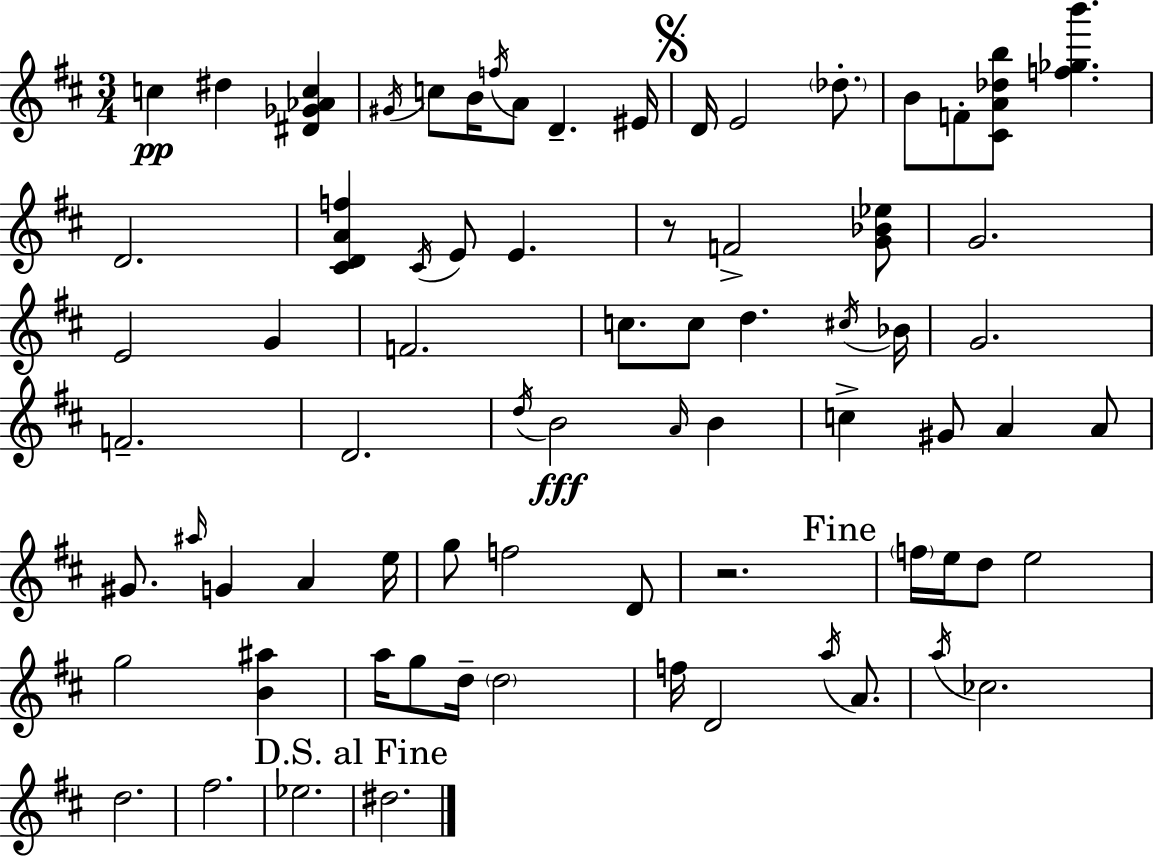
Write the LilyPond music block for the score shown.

{
  \clef treble
  \numericTimeSignature
  \time 3/4
  \key d \major
  c''4\pp dis''4 <dis' ges' aes' c''>4 | \acciaccatura { gis'16 } c''8 b'16 \acciaccatura { f''16 } a'8 d'4.-- eis'16 | \mark \markup { \musicglyph "scripts.segno" } d'16 e'2 \parenthesize des''8.-. | b'8 f'8-. <cis' a' des'' b''>8 <f'' ges'' b'''>4. | \break d'2. | <cis' d' a' f''>4 \acciaccatura { cis'16 } e'8 e'4. | r8 f'2-> <g' bes' ees''>8 | g'2. | \break e'2 g'4 | f'2. | c''8. c''8 d''4. \acciaccatura { cis''16 } bes'16 | g'2. | \break f'2.-- | d'2. | \acciaccatura { d''16 }\fff b'2 \grace { a'16 } b'4 | c''4-> gis'8 a'4 a'8 | \break gis'8. \grace { ais''16 } g'4 a'4 e''16 | g''8 f''2 d'8 | r2. | \once \override Score.RehearsalMark.break-visibility = #begin-of-line-invisible \once \override Score.RehearsalMark.self-alignment-X = #RIGHT \mark "Fine" \parenthesize f''16 e''16 d''8 e''2 | \break g''2 <b' ais''>4 | a''16 g''8 d''16-- \parenthesize d''2 | f''16 d'2 \acciaccatura { a''16 } a'8. | \acciaccatura { a''16 } ces''2. | \break d''2. | fis''2. | ees''2. | dis''2. | \break \once \override Score.RehearsalMark.break-visibility = #begin-of-line-invisible \once \override Score.RehearsalMark.self-alignment-X = #RIGHT \mark "D.S. al Fine" \bar "|."
}